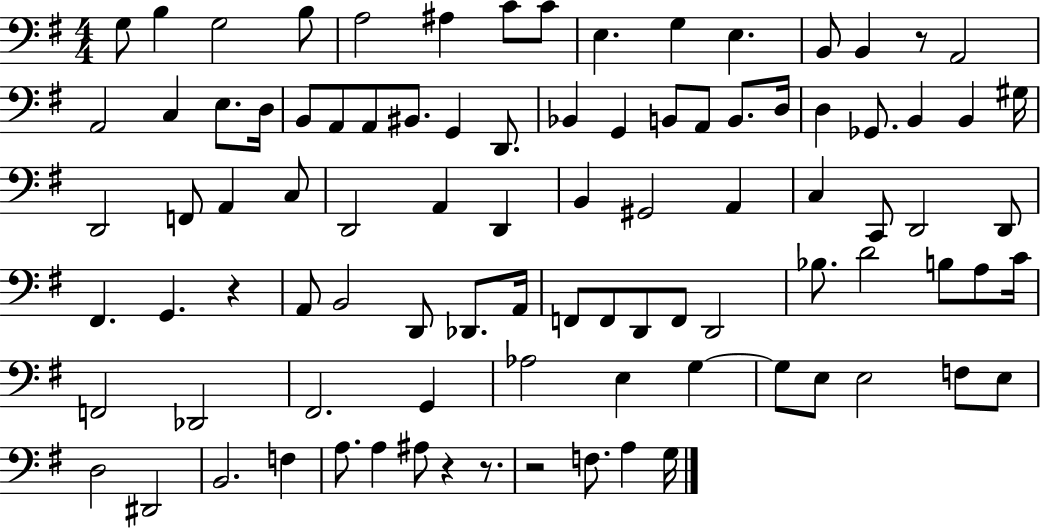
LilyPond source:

{
  \clef bass
  \numericTimeSignature
  \time 4/4
  \key g \major
  g8 b4 g2 b8 | a2 ais4 c'8 c'8 | e4. g4 e4. | b,8 b,4 r8 a,2 | \break a,2 c4 e8. d16 | b,8 a,8 a,8 bis,8. g,4 d,8. | bes,4 g,4 b,8 a,8 b,8. d16 | d4 ges,8. b,4 b,4 gis16 | \break d,2 f,8 a,4 c8 | d,2 a,4 d,4 | b,4 gis,2 a,4 | c4 c,8 d,2 d,8 | \break fis,4. g,4. r4 | a,8 b,2 d,8 des,8. a,16 | f,8 f,8 d,8 f,8 d,2 | bes8. d'2 b8 a8 c'16 | \break f,2 des,2 | fis,2. g,4 | aes2 e4 g4~ | g8 e8 e2 f8 e8 | \break d2 dis,2 | b,2. f4 | a8. a4 ais8 r4 r8. | r2 f8. a4 g16 | \break \bar "|."
}